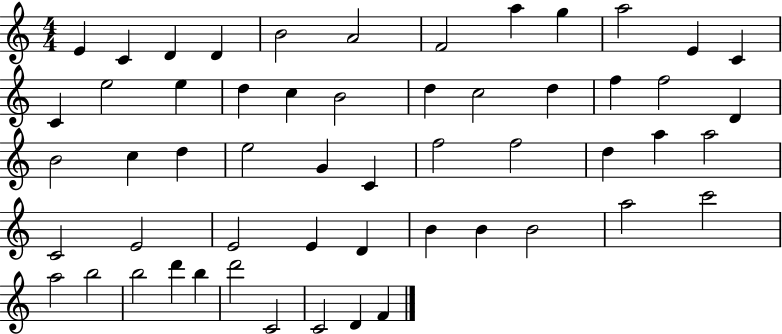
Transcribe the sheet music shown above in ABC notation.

X:1
T:
M:4/4
L:1/8
K:C
E2 C2 D2 D2 | B4 A4 | F4 a2 g2 | a4 E2 C2 |
C2 e4 e2 | d2 c2 B4 | d2 c4 d2 | f2 f4 D2 |
B4 c2 d2 | e4 G2 C2 | f4 f4 | d2 a2 a4 |
C4 E4 | E4 E2 D2 | B2 B2 B4 | a4 c'4 |
a4 b4 | b4 d'2 b2 | d'4 C4 | C4 D2 F2 |]